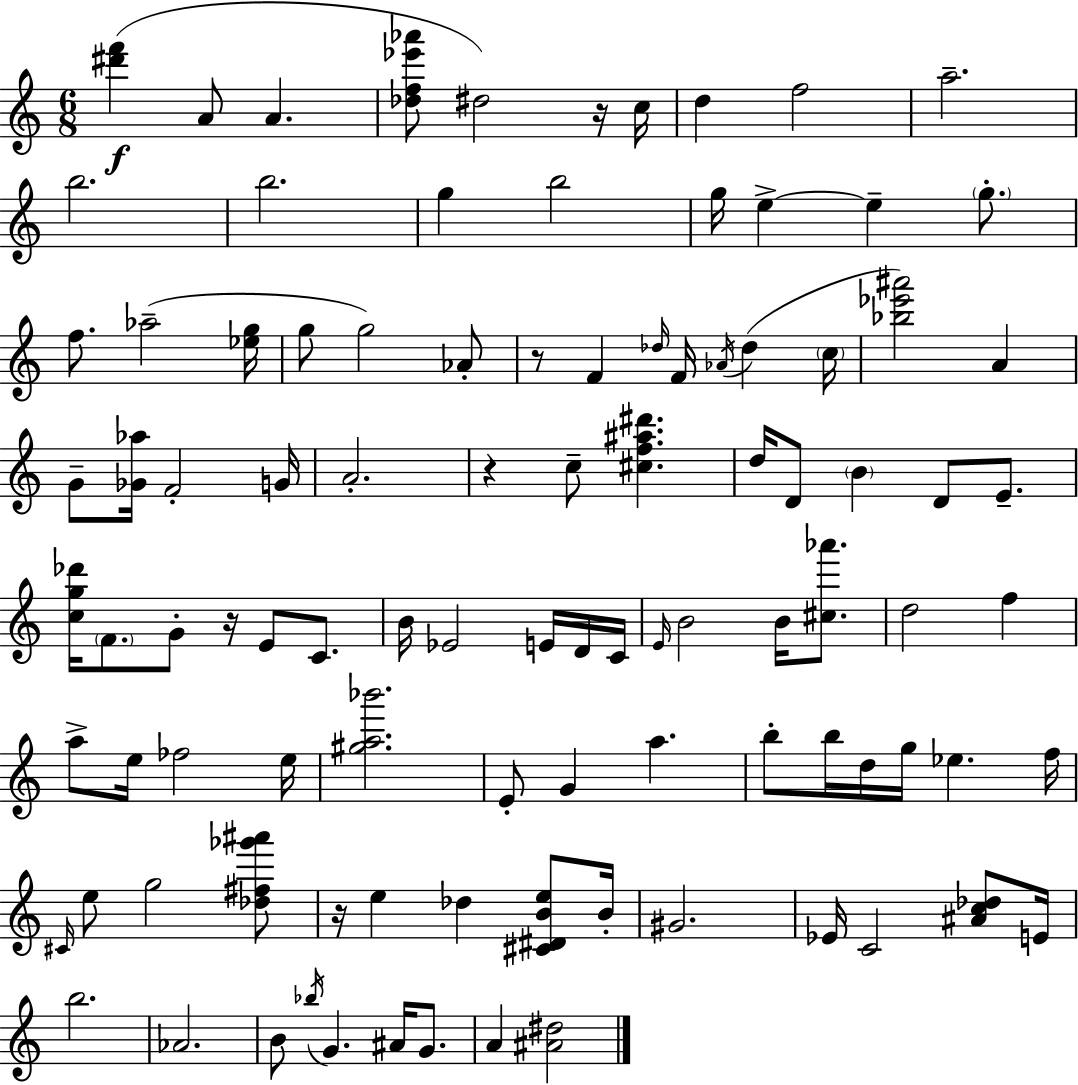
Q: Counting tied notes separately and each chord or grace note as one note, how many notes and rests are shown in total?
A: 100